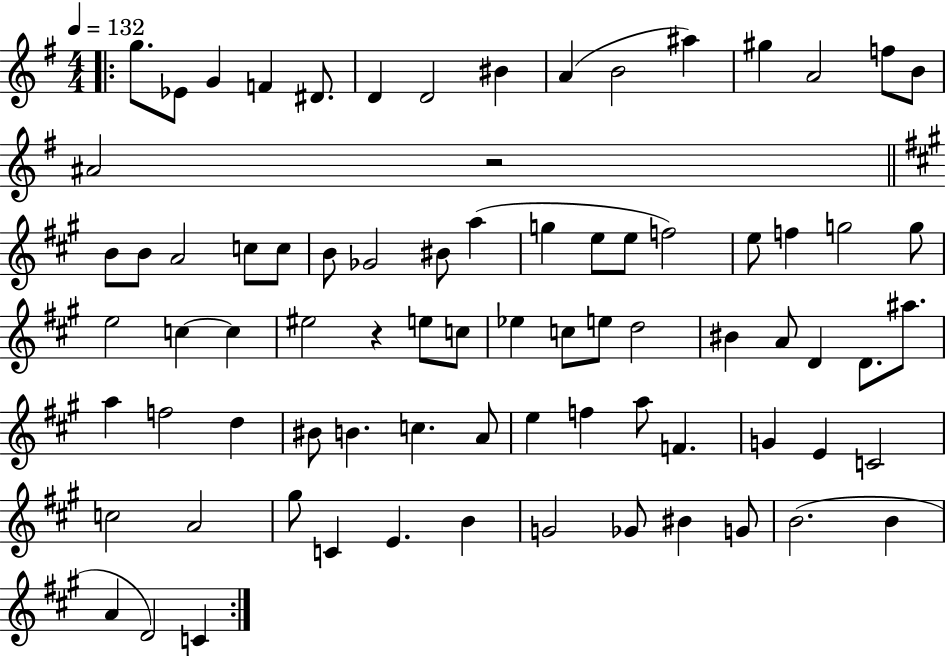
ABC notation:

X:1
T:
M:4/4
L:1/8
Q:1/4=132
K:G
|: g3/2 _E G2 =F2 ^D3/2 | D2 D4 ^B2 | (A2 B4 ^a2) | ^g2 A4 =f B |
^A4 z4 ||
K:A
B B A4 =c =c | B _G4 ^B (a2 | =g2 e e =f4) | e =f2 =g4 =g |
e4 =c2- =c2 | ^e4 z2 =e =c | _e2 =c =e d4 | ^B2 A D2 D3/2 ^a3/2 |
a2 =f4 d2 | ^B =B3 =c3 A | e2 =f2 a =F3 | =G2 E2 =C4 |
=c4 A4 | g =C2 E3 B2 | =G4 _G ^B2 =G | (B6 B2 |
A2 D4) =C2 :|